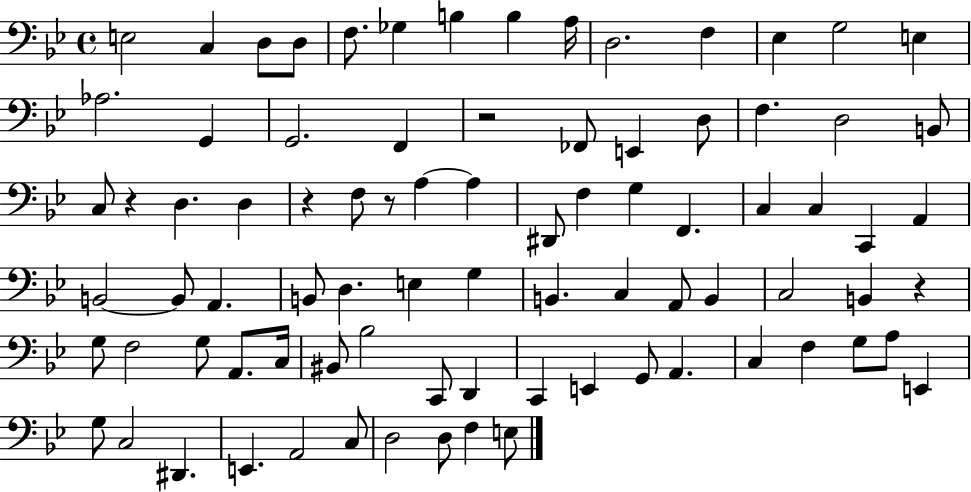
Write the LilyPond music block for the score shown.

{
  \clef bass
  \time 4/4
  \defaultTimeSignature
  \key bes \major
  e2 c4 d8 d8 | f8. ges4 b4 b4 a16 | d2. f4 | ees4 g2 e4 | \break aes2. g,4 | g,2. f,4 | r2 fes,8 e,4 d8 | f4. d2 b,8 | \break c8 r4 d4. d4 | r4 f8 r8 a4~ a4 | dis,8 f4 g4 f,4. | c4 c4 c,4 a,4 | \break b,2~ b,8 a,4. | b,8 d4. e4 g4 | b,4. c4 a,8 b,4 | c2 b,4 r4 | \break g8 f2 g8 a,8. c16 | bis,8 bes2 c,8 d,4 | c,4 e,4 g,8 a,4. | c4 f4 g8 a8 e,4 | \break g8 c2 dis,4. | e,4. a,2 c8 | d2 d8 f4 e8 | \bar "|."
}